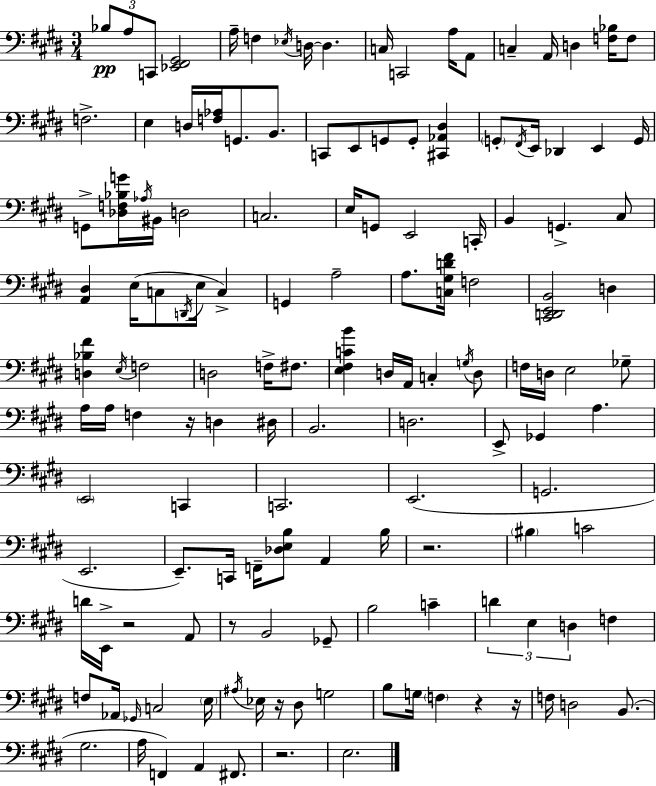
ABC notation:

X:1
T:
M:3/4
L:1/8
K:E clef=bass
(3!pp!_B, A, =C,, [_E,,F,,G,,]4 | !tenuto!A,/2 =F,2 {/_E,/2} =D,/2- =D,3 | =C,/2 =C,,4 A,/2 A,, | !tenuto!=C,2 A,,/2 =D,2 [=F,_B,]/2 =F, |
!accent!=F,6 | E,2 =D,/2 [=F,_A,]/2 =G,,3/2 B,,3/2 | =C,, E,, =G,, .=G,, [^C,,_A,,D,]2 | .=G,, {/F,,/2} E,,/2 _D,,2 E,,2 =G,,/2 |
!accent!=G,, [_D,=F,_B,=G]/2 {/_A,/2} ^B,,/2 =D,4 | =C,6 | E,/2 =G,, E,,4 .=C,,/2 | B,,2 !accent!=G,,3 C, |
[A,,D,]2 (E,/2 =C, {/=D,,/2} E,/2 !accent!=C,2) | =G,,2 !tenuto!A,4 | A,3/2 [=C,G,=DF]/2 =F,4 | [C,,=D,,E,,B,,]4 =D,2 |
[=D,_B,F]2 {/E,/2} =F,4 | =D,4 !accent!=F,/2 ^F,3/2 | [E,F,=CB]2 =D,/2 A,,/2 .=C,2 {/=G,/2} =D, | =F,/2 =D,/2 E,4 !tenuto!_G, |
A,/2 A,/2 =F,2 z/2 =D,2 ^D,/2 | B,,6 | =D,6 | !accent!E,, _G,,2 A,3 |
E,,4 =C,,2 | =C,,6 | (E,,6 | =G,,6 |
E,,6 | !tenuto!E,,3/2) =C,,/2 !tenuto!=F,,/2 [_D,E,B,] A,,2 B,/2 | z6 | ^B,2 =C4 |
=D/2 !accent!E,,/2 z4 A,, | z B,,4 !tenuto!_G,, | B,4 !tenuto!=C2 | (3=D2 E,2 =D,2 =F,2 |
=F, _A,,/2 {_G,,/2} =C,4 E,/2 | {/^A,/2} _E,/2 z/2 D, =G,4 | B, =G,/2 =F,2 z2 z/2 | =F,/2 =D,4 (B,,3/2 |
G,6 | A,/2 =F,,2) A,,2 ^F,,3/2 | z6 | E,6 |]